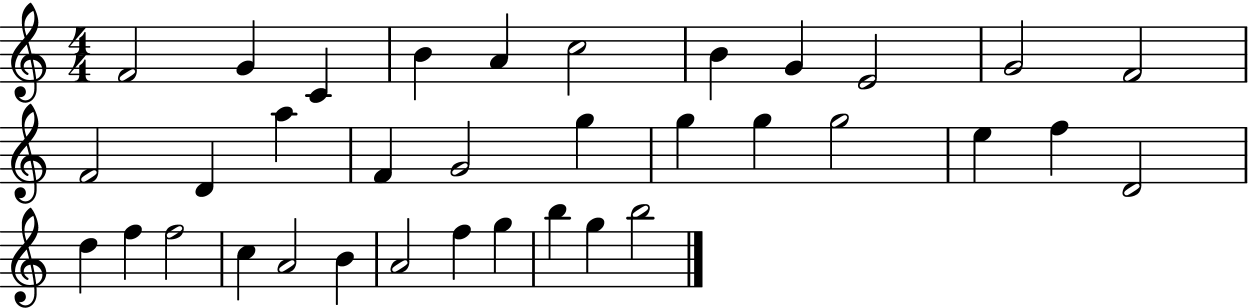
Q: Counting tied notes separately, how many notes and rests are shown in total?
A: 35